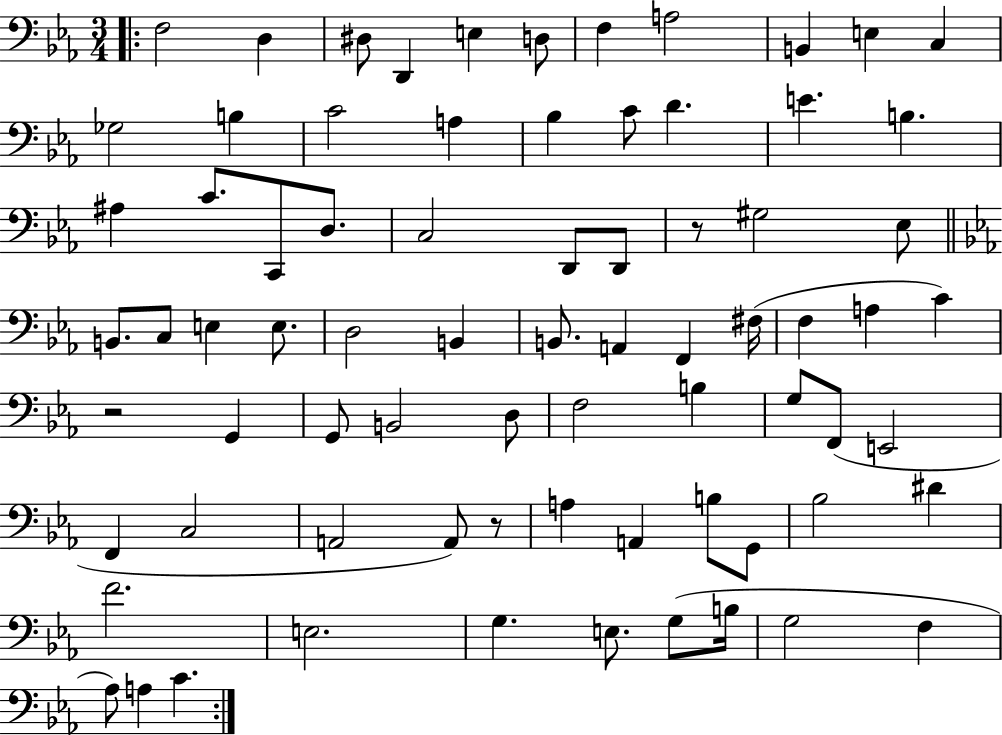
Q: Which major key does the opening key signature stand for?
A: Eb major